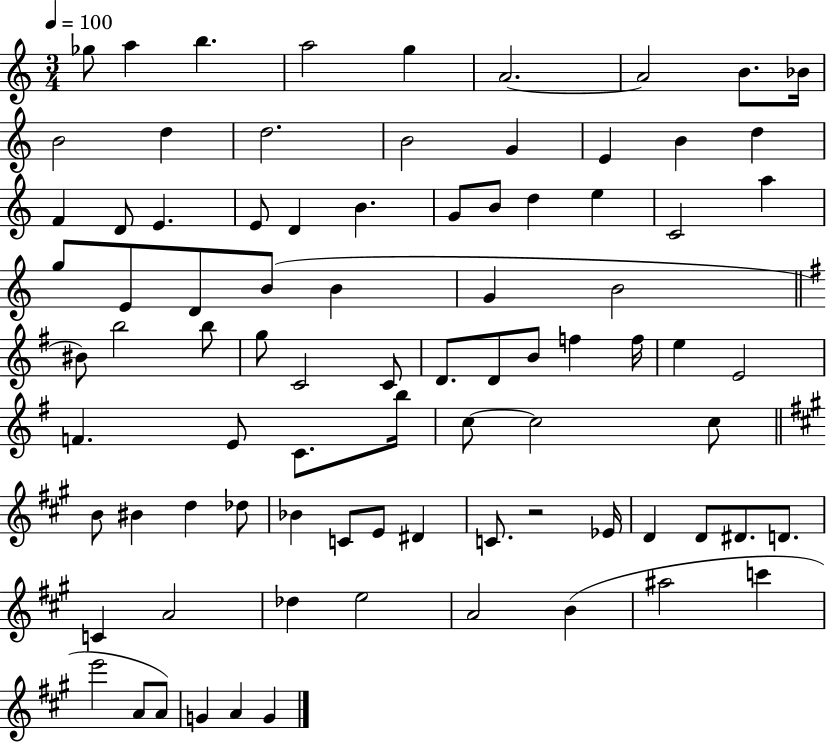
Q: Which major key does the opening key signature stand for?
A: C major